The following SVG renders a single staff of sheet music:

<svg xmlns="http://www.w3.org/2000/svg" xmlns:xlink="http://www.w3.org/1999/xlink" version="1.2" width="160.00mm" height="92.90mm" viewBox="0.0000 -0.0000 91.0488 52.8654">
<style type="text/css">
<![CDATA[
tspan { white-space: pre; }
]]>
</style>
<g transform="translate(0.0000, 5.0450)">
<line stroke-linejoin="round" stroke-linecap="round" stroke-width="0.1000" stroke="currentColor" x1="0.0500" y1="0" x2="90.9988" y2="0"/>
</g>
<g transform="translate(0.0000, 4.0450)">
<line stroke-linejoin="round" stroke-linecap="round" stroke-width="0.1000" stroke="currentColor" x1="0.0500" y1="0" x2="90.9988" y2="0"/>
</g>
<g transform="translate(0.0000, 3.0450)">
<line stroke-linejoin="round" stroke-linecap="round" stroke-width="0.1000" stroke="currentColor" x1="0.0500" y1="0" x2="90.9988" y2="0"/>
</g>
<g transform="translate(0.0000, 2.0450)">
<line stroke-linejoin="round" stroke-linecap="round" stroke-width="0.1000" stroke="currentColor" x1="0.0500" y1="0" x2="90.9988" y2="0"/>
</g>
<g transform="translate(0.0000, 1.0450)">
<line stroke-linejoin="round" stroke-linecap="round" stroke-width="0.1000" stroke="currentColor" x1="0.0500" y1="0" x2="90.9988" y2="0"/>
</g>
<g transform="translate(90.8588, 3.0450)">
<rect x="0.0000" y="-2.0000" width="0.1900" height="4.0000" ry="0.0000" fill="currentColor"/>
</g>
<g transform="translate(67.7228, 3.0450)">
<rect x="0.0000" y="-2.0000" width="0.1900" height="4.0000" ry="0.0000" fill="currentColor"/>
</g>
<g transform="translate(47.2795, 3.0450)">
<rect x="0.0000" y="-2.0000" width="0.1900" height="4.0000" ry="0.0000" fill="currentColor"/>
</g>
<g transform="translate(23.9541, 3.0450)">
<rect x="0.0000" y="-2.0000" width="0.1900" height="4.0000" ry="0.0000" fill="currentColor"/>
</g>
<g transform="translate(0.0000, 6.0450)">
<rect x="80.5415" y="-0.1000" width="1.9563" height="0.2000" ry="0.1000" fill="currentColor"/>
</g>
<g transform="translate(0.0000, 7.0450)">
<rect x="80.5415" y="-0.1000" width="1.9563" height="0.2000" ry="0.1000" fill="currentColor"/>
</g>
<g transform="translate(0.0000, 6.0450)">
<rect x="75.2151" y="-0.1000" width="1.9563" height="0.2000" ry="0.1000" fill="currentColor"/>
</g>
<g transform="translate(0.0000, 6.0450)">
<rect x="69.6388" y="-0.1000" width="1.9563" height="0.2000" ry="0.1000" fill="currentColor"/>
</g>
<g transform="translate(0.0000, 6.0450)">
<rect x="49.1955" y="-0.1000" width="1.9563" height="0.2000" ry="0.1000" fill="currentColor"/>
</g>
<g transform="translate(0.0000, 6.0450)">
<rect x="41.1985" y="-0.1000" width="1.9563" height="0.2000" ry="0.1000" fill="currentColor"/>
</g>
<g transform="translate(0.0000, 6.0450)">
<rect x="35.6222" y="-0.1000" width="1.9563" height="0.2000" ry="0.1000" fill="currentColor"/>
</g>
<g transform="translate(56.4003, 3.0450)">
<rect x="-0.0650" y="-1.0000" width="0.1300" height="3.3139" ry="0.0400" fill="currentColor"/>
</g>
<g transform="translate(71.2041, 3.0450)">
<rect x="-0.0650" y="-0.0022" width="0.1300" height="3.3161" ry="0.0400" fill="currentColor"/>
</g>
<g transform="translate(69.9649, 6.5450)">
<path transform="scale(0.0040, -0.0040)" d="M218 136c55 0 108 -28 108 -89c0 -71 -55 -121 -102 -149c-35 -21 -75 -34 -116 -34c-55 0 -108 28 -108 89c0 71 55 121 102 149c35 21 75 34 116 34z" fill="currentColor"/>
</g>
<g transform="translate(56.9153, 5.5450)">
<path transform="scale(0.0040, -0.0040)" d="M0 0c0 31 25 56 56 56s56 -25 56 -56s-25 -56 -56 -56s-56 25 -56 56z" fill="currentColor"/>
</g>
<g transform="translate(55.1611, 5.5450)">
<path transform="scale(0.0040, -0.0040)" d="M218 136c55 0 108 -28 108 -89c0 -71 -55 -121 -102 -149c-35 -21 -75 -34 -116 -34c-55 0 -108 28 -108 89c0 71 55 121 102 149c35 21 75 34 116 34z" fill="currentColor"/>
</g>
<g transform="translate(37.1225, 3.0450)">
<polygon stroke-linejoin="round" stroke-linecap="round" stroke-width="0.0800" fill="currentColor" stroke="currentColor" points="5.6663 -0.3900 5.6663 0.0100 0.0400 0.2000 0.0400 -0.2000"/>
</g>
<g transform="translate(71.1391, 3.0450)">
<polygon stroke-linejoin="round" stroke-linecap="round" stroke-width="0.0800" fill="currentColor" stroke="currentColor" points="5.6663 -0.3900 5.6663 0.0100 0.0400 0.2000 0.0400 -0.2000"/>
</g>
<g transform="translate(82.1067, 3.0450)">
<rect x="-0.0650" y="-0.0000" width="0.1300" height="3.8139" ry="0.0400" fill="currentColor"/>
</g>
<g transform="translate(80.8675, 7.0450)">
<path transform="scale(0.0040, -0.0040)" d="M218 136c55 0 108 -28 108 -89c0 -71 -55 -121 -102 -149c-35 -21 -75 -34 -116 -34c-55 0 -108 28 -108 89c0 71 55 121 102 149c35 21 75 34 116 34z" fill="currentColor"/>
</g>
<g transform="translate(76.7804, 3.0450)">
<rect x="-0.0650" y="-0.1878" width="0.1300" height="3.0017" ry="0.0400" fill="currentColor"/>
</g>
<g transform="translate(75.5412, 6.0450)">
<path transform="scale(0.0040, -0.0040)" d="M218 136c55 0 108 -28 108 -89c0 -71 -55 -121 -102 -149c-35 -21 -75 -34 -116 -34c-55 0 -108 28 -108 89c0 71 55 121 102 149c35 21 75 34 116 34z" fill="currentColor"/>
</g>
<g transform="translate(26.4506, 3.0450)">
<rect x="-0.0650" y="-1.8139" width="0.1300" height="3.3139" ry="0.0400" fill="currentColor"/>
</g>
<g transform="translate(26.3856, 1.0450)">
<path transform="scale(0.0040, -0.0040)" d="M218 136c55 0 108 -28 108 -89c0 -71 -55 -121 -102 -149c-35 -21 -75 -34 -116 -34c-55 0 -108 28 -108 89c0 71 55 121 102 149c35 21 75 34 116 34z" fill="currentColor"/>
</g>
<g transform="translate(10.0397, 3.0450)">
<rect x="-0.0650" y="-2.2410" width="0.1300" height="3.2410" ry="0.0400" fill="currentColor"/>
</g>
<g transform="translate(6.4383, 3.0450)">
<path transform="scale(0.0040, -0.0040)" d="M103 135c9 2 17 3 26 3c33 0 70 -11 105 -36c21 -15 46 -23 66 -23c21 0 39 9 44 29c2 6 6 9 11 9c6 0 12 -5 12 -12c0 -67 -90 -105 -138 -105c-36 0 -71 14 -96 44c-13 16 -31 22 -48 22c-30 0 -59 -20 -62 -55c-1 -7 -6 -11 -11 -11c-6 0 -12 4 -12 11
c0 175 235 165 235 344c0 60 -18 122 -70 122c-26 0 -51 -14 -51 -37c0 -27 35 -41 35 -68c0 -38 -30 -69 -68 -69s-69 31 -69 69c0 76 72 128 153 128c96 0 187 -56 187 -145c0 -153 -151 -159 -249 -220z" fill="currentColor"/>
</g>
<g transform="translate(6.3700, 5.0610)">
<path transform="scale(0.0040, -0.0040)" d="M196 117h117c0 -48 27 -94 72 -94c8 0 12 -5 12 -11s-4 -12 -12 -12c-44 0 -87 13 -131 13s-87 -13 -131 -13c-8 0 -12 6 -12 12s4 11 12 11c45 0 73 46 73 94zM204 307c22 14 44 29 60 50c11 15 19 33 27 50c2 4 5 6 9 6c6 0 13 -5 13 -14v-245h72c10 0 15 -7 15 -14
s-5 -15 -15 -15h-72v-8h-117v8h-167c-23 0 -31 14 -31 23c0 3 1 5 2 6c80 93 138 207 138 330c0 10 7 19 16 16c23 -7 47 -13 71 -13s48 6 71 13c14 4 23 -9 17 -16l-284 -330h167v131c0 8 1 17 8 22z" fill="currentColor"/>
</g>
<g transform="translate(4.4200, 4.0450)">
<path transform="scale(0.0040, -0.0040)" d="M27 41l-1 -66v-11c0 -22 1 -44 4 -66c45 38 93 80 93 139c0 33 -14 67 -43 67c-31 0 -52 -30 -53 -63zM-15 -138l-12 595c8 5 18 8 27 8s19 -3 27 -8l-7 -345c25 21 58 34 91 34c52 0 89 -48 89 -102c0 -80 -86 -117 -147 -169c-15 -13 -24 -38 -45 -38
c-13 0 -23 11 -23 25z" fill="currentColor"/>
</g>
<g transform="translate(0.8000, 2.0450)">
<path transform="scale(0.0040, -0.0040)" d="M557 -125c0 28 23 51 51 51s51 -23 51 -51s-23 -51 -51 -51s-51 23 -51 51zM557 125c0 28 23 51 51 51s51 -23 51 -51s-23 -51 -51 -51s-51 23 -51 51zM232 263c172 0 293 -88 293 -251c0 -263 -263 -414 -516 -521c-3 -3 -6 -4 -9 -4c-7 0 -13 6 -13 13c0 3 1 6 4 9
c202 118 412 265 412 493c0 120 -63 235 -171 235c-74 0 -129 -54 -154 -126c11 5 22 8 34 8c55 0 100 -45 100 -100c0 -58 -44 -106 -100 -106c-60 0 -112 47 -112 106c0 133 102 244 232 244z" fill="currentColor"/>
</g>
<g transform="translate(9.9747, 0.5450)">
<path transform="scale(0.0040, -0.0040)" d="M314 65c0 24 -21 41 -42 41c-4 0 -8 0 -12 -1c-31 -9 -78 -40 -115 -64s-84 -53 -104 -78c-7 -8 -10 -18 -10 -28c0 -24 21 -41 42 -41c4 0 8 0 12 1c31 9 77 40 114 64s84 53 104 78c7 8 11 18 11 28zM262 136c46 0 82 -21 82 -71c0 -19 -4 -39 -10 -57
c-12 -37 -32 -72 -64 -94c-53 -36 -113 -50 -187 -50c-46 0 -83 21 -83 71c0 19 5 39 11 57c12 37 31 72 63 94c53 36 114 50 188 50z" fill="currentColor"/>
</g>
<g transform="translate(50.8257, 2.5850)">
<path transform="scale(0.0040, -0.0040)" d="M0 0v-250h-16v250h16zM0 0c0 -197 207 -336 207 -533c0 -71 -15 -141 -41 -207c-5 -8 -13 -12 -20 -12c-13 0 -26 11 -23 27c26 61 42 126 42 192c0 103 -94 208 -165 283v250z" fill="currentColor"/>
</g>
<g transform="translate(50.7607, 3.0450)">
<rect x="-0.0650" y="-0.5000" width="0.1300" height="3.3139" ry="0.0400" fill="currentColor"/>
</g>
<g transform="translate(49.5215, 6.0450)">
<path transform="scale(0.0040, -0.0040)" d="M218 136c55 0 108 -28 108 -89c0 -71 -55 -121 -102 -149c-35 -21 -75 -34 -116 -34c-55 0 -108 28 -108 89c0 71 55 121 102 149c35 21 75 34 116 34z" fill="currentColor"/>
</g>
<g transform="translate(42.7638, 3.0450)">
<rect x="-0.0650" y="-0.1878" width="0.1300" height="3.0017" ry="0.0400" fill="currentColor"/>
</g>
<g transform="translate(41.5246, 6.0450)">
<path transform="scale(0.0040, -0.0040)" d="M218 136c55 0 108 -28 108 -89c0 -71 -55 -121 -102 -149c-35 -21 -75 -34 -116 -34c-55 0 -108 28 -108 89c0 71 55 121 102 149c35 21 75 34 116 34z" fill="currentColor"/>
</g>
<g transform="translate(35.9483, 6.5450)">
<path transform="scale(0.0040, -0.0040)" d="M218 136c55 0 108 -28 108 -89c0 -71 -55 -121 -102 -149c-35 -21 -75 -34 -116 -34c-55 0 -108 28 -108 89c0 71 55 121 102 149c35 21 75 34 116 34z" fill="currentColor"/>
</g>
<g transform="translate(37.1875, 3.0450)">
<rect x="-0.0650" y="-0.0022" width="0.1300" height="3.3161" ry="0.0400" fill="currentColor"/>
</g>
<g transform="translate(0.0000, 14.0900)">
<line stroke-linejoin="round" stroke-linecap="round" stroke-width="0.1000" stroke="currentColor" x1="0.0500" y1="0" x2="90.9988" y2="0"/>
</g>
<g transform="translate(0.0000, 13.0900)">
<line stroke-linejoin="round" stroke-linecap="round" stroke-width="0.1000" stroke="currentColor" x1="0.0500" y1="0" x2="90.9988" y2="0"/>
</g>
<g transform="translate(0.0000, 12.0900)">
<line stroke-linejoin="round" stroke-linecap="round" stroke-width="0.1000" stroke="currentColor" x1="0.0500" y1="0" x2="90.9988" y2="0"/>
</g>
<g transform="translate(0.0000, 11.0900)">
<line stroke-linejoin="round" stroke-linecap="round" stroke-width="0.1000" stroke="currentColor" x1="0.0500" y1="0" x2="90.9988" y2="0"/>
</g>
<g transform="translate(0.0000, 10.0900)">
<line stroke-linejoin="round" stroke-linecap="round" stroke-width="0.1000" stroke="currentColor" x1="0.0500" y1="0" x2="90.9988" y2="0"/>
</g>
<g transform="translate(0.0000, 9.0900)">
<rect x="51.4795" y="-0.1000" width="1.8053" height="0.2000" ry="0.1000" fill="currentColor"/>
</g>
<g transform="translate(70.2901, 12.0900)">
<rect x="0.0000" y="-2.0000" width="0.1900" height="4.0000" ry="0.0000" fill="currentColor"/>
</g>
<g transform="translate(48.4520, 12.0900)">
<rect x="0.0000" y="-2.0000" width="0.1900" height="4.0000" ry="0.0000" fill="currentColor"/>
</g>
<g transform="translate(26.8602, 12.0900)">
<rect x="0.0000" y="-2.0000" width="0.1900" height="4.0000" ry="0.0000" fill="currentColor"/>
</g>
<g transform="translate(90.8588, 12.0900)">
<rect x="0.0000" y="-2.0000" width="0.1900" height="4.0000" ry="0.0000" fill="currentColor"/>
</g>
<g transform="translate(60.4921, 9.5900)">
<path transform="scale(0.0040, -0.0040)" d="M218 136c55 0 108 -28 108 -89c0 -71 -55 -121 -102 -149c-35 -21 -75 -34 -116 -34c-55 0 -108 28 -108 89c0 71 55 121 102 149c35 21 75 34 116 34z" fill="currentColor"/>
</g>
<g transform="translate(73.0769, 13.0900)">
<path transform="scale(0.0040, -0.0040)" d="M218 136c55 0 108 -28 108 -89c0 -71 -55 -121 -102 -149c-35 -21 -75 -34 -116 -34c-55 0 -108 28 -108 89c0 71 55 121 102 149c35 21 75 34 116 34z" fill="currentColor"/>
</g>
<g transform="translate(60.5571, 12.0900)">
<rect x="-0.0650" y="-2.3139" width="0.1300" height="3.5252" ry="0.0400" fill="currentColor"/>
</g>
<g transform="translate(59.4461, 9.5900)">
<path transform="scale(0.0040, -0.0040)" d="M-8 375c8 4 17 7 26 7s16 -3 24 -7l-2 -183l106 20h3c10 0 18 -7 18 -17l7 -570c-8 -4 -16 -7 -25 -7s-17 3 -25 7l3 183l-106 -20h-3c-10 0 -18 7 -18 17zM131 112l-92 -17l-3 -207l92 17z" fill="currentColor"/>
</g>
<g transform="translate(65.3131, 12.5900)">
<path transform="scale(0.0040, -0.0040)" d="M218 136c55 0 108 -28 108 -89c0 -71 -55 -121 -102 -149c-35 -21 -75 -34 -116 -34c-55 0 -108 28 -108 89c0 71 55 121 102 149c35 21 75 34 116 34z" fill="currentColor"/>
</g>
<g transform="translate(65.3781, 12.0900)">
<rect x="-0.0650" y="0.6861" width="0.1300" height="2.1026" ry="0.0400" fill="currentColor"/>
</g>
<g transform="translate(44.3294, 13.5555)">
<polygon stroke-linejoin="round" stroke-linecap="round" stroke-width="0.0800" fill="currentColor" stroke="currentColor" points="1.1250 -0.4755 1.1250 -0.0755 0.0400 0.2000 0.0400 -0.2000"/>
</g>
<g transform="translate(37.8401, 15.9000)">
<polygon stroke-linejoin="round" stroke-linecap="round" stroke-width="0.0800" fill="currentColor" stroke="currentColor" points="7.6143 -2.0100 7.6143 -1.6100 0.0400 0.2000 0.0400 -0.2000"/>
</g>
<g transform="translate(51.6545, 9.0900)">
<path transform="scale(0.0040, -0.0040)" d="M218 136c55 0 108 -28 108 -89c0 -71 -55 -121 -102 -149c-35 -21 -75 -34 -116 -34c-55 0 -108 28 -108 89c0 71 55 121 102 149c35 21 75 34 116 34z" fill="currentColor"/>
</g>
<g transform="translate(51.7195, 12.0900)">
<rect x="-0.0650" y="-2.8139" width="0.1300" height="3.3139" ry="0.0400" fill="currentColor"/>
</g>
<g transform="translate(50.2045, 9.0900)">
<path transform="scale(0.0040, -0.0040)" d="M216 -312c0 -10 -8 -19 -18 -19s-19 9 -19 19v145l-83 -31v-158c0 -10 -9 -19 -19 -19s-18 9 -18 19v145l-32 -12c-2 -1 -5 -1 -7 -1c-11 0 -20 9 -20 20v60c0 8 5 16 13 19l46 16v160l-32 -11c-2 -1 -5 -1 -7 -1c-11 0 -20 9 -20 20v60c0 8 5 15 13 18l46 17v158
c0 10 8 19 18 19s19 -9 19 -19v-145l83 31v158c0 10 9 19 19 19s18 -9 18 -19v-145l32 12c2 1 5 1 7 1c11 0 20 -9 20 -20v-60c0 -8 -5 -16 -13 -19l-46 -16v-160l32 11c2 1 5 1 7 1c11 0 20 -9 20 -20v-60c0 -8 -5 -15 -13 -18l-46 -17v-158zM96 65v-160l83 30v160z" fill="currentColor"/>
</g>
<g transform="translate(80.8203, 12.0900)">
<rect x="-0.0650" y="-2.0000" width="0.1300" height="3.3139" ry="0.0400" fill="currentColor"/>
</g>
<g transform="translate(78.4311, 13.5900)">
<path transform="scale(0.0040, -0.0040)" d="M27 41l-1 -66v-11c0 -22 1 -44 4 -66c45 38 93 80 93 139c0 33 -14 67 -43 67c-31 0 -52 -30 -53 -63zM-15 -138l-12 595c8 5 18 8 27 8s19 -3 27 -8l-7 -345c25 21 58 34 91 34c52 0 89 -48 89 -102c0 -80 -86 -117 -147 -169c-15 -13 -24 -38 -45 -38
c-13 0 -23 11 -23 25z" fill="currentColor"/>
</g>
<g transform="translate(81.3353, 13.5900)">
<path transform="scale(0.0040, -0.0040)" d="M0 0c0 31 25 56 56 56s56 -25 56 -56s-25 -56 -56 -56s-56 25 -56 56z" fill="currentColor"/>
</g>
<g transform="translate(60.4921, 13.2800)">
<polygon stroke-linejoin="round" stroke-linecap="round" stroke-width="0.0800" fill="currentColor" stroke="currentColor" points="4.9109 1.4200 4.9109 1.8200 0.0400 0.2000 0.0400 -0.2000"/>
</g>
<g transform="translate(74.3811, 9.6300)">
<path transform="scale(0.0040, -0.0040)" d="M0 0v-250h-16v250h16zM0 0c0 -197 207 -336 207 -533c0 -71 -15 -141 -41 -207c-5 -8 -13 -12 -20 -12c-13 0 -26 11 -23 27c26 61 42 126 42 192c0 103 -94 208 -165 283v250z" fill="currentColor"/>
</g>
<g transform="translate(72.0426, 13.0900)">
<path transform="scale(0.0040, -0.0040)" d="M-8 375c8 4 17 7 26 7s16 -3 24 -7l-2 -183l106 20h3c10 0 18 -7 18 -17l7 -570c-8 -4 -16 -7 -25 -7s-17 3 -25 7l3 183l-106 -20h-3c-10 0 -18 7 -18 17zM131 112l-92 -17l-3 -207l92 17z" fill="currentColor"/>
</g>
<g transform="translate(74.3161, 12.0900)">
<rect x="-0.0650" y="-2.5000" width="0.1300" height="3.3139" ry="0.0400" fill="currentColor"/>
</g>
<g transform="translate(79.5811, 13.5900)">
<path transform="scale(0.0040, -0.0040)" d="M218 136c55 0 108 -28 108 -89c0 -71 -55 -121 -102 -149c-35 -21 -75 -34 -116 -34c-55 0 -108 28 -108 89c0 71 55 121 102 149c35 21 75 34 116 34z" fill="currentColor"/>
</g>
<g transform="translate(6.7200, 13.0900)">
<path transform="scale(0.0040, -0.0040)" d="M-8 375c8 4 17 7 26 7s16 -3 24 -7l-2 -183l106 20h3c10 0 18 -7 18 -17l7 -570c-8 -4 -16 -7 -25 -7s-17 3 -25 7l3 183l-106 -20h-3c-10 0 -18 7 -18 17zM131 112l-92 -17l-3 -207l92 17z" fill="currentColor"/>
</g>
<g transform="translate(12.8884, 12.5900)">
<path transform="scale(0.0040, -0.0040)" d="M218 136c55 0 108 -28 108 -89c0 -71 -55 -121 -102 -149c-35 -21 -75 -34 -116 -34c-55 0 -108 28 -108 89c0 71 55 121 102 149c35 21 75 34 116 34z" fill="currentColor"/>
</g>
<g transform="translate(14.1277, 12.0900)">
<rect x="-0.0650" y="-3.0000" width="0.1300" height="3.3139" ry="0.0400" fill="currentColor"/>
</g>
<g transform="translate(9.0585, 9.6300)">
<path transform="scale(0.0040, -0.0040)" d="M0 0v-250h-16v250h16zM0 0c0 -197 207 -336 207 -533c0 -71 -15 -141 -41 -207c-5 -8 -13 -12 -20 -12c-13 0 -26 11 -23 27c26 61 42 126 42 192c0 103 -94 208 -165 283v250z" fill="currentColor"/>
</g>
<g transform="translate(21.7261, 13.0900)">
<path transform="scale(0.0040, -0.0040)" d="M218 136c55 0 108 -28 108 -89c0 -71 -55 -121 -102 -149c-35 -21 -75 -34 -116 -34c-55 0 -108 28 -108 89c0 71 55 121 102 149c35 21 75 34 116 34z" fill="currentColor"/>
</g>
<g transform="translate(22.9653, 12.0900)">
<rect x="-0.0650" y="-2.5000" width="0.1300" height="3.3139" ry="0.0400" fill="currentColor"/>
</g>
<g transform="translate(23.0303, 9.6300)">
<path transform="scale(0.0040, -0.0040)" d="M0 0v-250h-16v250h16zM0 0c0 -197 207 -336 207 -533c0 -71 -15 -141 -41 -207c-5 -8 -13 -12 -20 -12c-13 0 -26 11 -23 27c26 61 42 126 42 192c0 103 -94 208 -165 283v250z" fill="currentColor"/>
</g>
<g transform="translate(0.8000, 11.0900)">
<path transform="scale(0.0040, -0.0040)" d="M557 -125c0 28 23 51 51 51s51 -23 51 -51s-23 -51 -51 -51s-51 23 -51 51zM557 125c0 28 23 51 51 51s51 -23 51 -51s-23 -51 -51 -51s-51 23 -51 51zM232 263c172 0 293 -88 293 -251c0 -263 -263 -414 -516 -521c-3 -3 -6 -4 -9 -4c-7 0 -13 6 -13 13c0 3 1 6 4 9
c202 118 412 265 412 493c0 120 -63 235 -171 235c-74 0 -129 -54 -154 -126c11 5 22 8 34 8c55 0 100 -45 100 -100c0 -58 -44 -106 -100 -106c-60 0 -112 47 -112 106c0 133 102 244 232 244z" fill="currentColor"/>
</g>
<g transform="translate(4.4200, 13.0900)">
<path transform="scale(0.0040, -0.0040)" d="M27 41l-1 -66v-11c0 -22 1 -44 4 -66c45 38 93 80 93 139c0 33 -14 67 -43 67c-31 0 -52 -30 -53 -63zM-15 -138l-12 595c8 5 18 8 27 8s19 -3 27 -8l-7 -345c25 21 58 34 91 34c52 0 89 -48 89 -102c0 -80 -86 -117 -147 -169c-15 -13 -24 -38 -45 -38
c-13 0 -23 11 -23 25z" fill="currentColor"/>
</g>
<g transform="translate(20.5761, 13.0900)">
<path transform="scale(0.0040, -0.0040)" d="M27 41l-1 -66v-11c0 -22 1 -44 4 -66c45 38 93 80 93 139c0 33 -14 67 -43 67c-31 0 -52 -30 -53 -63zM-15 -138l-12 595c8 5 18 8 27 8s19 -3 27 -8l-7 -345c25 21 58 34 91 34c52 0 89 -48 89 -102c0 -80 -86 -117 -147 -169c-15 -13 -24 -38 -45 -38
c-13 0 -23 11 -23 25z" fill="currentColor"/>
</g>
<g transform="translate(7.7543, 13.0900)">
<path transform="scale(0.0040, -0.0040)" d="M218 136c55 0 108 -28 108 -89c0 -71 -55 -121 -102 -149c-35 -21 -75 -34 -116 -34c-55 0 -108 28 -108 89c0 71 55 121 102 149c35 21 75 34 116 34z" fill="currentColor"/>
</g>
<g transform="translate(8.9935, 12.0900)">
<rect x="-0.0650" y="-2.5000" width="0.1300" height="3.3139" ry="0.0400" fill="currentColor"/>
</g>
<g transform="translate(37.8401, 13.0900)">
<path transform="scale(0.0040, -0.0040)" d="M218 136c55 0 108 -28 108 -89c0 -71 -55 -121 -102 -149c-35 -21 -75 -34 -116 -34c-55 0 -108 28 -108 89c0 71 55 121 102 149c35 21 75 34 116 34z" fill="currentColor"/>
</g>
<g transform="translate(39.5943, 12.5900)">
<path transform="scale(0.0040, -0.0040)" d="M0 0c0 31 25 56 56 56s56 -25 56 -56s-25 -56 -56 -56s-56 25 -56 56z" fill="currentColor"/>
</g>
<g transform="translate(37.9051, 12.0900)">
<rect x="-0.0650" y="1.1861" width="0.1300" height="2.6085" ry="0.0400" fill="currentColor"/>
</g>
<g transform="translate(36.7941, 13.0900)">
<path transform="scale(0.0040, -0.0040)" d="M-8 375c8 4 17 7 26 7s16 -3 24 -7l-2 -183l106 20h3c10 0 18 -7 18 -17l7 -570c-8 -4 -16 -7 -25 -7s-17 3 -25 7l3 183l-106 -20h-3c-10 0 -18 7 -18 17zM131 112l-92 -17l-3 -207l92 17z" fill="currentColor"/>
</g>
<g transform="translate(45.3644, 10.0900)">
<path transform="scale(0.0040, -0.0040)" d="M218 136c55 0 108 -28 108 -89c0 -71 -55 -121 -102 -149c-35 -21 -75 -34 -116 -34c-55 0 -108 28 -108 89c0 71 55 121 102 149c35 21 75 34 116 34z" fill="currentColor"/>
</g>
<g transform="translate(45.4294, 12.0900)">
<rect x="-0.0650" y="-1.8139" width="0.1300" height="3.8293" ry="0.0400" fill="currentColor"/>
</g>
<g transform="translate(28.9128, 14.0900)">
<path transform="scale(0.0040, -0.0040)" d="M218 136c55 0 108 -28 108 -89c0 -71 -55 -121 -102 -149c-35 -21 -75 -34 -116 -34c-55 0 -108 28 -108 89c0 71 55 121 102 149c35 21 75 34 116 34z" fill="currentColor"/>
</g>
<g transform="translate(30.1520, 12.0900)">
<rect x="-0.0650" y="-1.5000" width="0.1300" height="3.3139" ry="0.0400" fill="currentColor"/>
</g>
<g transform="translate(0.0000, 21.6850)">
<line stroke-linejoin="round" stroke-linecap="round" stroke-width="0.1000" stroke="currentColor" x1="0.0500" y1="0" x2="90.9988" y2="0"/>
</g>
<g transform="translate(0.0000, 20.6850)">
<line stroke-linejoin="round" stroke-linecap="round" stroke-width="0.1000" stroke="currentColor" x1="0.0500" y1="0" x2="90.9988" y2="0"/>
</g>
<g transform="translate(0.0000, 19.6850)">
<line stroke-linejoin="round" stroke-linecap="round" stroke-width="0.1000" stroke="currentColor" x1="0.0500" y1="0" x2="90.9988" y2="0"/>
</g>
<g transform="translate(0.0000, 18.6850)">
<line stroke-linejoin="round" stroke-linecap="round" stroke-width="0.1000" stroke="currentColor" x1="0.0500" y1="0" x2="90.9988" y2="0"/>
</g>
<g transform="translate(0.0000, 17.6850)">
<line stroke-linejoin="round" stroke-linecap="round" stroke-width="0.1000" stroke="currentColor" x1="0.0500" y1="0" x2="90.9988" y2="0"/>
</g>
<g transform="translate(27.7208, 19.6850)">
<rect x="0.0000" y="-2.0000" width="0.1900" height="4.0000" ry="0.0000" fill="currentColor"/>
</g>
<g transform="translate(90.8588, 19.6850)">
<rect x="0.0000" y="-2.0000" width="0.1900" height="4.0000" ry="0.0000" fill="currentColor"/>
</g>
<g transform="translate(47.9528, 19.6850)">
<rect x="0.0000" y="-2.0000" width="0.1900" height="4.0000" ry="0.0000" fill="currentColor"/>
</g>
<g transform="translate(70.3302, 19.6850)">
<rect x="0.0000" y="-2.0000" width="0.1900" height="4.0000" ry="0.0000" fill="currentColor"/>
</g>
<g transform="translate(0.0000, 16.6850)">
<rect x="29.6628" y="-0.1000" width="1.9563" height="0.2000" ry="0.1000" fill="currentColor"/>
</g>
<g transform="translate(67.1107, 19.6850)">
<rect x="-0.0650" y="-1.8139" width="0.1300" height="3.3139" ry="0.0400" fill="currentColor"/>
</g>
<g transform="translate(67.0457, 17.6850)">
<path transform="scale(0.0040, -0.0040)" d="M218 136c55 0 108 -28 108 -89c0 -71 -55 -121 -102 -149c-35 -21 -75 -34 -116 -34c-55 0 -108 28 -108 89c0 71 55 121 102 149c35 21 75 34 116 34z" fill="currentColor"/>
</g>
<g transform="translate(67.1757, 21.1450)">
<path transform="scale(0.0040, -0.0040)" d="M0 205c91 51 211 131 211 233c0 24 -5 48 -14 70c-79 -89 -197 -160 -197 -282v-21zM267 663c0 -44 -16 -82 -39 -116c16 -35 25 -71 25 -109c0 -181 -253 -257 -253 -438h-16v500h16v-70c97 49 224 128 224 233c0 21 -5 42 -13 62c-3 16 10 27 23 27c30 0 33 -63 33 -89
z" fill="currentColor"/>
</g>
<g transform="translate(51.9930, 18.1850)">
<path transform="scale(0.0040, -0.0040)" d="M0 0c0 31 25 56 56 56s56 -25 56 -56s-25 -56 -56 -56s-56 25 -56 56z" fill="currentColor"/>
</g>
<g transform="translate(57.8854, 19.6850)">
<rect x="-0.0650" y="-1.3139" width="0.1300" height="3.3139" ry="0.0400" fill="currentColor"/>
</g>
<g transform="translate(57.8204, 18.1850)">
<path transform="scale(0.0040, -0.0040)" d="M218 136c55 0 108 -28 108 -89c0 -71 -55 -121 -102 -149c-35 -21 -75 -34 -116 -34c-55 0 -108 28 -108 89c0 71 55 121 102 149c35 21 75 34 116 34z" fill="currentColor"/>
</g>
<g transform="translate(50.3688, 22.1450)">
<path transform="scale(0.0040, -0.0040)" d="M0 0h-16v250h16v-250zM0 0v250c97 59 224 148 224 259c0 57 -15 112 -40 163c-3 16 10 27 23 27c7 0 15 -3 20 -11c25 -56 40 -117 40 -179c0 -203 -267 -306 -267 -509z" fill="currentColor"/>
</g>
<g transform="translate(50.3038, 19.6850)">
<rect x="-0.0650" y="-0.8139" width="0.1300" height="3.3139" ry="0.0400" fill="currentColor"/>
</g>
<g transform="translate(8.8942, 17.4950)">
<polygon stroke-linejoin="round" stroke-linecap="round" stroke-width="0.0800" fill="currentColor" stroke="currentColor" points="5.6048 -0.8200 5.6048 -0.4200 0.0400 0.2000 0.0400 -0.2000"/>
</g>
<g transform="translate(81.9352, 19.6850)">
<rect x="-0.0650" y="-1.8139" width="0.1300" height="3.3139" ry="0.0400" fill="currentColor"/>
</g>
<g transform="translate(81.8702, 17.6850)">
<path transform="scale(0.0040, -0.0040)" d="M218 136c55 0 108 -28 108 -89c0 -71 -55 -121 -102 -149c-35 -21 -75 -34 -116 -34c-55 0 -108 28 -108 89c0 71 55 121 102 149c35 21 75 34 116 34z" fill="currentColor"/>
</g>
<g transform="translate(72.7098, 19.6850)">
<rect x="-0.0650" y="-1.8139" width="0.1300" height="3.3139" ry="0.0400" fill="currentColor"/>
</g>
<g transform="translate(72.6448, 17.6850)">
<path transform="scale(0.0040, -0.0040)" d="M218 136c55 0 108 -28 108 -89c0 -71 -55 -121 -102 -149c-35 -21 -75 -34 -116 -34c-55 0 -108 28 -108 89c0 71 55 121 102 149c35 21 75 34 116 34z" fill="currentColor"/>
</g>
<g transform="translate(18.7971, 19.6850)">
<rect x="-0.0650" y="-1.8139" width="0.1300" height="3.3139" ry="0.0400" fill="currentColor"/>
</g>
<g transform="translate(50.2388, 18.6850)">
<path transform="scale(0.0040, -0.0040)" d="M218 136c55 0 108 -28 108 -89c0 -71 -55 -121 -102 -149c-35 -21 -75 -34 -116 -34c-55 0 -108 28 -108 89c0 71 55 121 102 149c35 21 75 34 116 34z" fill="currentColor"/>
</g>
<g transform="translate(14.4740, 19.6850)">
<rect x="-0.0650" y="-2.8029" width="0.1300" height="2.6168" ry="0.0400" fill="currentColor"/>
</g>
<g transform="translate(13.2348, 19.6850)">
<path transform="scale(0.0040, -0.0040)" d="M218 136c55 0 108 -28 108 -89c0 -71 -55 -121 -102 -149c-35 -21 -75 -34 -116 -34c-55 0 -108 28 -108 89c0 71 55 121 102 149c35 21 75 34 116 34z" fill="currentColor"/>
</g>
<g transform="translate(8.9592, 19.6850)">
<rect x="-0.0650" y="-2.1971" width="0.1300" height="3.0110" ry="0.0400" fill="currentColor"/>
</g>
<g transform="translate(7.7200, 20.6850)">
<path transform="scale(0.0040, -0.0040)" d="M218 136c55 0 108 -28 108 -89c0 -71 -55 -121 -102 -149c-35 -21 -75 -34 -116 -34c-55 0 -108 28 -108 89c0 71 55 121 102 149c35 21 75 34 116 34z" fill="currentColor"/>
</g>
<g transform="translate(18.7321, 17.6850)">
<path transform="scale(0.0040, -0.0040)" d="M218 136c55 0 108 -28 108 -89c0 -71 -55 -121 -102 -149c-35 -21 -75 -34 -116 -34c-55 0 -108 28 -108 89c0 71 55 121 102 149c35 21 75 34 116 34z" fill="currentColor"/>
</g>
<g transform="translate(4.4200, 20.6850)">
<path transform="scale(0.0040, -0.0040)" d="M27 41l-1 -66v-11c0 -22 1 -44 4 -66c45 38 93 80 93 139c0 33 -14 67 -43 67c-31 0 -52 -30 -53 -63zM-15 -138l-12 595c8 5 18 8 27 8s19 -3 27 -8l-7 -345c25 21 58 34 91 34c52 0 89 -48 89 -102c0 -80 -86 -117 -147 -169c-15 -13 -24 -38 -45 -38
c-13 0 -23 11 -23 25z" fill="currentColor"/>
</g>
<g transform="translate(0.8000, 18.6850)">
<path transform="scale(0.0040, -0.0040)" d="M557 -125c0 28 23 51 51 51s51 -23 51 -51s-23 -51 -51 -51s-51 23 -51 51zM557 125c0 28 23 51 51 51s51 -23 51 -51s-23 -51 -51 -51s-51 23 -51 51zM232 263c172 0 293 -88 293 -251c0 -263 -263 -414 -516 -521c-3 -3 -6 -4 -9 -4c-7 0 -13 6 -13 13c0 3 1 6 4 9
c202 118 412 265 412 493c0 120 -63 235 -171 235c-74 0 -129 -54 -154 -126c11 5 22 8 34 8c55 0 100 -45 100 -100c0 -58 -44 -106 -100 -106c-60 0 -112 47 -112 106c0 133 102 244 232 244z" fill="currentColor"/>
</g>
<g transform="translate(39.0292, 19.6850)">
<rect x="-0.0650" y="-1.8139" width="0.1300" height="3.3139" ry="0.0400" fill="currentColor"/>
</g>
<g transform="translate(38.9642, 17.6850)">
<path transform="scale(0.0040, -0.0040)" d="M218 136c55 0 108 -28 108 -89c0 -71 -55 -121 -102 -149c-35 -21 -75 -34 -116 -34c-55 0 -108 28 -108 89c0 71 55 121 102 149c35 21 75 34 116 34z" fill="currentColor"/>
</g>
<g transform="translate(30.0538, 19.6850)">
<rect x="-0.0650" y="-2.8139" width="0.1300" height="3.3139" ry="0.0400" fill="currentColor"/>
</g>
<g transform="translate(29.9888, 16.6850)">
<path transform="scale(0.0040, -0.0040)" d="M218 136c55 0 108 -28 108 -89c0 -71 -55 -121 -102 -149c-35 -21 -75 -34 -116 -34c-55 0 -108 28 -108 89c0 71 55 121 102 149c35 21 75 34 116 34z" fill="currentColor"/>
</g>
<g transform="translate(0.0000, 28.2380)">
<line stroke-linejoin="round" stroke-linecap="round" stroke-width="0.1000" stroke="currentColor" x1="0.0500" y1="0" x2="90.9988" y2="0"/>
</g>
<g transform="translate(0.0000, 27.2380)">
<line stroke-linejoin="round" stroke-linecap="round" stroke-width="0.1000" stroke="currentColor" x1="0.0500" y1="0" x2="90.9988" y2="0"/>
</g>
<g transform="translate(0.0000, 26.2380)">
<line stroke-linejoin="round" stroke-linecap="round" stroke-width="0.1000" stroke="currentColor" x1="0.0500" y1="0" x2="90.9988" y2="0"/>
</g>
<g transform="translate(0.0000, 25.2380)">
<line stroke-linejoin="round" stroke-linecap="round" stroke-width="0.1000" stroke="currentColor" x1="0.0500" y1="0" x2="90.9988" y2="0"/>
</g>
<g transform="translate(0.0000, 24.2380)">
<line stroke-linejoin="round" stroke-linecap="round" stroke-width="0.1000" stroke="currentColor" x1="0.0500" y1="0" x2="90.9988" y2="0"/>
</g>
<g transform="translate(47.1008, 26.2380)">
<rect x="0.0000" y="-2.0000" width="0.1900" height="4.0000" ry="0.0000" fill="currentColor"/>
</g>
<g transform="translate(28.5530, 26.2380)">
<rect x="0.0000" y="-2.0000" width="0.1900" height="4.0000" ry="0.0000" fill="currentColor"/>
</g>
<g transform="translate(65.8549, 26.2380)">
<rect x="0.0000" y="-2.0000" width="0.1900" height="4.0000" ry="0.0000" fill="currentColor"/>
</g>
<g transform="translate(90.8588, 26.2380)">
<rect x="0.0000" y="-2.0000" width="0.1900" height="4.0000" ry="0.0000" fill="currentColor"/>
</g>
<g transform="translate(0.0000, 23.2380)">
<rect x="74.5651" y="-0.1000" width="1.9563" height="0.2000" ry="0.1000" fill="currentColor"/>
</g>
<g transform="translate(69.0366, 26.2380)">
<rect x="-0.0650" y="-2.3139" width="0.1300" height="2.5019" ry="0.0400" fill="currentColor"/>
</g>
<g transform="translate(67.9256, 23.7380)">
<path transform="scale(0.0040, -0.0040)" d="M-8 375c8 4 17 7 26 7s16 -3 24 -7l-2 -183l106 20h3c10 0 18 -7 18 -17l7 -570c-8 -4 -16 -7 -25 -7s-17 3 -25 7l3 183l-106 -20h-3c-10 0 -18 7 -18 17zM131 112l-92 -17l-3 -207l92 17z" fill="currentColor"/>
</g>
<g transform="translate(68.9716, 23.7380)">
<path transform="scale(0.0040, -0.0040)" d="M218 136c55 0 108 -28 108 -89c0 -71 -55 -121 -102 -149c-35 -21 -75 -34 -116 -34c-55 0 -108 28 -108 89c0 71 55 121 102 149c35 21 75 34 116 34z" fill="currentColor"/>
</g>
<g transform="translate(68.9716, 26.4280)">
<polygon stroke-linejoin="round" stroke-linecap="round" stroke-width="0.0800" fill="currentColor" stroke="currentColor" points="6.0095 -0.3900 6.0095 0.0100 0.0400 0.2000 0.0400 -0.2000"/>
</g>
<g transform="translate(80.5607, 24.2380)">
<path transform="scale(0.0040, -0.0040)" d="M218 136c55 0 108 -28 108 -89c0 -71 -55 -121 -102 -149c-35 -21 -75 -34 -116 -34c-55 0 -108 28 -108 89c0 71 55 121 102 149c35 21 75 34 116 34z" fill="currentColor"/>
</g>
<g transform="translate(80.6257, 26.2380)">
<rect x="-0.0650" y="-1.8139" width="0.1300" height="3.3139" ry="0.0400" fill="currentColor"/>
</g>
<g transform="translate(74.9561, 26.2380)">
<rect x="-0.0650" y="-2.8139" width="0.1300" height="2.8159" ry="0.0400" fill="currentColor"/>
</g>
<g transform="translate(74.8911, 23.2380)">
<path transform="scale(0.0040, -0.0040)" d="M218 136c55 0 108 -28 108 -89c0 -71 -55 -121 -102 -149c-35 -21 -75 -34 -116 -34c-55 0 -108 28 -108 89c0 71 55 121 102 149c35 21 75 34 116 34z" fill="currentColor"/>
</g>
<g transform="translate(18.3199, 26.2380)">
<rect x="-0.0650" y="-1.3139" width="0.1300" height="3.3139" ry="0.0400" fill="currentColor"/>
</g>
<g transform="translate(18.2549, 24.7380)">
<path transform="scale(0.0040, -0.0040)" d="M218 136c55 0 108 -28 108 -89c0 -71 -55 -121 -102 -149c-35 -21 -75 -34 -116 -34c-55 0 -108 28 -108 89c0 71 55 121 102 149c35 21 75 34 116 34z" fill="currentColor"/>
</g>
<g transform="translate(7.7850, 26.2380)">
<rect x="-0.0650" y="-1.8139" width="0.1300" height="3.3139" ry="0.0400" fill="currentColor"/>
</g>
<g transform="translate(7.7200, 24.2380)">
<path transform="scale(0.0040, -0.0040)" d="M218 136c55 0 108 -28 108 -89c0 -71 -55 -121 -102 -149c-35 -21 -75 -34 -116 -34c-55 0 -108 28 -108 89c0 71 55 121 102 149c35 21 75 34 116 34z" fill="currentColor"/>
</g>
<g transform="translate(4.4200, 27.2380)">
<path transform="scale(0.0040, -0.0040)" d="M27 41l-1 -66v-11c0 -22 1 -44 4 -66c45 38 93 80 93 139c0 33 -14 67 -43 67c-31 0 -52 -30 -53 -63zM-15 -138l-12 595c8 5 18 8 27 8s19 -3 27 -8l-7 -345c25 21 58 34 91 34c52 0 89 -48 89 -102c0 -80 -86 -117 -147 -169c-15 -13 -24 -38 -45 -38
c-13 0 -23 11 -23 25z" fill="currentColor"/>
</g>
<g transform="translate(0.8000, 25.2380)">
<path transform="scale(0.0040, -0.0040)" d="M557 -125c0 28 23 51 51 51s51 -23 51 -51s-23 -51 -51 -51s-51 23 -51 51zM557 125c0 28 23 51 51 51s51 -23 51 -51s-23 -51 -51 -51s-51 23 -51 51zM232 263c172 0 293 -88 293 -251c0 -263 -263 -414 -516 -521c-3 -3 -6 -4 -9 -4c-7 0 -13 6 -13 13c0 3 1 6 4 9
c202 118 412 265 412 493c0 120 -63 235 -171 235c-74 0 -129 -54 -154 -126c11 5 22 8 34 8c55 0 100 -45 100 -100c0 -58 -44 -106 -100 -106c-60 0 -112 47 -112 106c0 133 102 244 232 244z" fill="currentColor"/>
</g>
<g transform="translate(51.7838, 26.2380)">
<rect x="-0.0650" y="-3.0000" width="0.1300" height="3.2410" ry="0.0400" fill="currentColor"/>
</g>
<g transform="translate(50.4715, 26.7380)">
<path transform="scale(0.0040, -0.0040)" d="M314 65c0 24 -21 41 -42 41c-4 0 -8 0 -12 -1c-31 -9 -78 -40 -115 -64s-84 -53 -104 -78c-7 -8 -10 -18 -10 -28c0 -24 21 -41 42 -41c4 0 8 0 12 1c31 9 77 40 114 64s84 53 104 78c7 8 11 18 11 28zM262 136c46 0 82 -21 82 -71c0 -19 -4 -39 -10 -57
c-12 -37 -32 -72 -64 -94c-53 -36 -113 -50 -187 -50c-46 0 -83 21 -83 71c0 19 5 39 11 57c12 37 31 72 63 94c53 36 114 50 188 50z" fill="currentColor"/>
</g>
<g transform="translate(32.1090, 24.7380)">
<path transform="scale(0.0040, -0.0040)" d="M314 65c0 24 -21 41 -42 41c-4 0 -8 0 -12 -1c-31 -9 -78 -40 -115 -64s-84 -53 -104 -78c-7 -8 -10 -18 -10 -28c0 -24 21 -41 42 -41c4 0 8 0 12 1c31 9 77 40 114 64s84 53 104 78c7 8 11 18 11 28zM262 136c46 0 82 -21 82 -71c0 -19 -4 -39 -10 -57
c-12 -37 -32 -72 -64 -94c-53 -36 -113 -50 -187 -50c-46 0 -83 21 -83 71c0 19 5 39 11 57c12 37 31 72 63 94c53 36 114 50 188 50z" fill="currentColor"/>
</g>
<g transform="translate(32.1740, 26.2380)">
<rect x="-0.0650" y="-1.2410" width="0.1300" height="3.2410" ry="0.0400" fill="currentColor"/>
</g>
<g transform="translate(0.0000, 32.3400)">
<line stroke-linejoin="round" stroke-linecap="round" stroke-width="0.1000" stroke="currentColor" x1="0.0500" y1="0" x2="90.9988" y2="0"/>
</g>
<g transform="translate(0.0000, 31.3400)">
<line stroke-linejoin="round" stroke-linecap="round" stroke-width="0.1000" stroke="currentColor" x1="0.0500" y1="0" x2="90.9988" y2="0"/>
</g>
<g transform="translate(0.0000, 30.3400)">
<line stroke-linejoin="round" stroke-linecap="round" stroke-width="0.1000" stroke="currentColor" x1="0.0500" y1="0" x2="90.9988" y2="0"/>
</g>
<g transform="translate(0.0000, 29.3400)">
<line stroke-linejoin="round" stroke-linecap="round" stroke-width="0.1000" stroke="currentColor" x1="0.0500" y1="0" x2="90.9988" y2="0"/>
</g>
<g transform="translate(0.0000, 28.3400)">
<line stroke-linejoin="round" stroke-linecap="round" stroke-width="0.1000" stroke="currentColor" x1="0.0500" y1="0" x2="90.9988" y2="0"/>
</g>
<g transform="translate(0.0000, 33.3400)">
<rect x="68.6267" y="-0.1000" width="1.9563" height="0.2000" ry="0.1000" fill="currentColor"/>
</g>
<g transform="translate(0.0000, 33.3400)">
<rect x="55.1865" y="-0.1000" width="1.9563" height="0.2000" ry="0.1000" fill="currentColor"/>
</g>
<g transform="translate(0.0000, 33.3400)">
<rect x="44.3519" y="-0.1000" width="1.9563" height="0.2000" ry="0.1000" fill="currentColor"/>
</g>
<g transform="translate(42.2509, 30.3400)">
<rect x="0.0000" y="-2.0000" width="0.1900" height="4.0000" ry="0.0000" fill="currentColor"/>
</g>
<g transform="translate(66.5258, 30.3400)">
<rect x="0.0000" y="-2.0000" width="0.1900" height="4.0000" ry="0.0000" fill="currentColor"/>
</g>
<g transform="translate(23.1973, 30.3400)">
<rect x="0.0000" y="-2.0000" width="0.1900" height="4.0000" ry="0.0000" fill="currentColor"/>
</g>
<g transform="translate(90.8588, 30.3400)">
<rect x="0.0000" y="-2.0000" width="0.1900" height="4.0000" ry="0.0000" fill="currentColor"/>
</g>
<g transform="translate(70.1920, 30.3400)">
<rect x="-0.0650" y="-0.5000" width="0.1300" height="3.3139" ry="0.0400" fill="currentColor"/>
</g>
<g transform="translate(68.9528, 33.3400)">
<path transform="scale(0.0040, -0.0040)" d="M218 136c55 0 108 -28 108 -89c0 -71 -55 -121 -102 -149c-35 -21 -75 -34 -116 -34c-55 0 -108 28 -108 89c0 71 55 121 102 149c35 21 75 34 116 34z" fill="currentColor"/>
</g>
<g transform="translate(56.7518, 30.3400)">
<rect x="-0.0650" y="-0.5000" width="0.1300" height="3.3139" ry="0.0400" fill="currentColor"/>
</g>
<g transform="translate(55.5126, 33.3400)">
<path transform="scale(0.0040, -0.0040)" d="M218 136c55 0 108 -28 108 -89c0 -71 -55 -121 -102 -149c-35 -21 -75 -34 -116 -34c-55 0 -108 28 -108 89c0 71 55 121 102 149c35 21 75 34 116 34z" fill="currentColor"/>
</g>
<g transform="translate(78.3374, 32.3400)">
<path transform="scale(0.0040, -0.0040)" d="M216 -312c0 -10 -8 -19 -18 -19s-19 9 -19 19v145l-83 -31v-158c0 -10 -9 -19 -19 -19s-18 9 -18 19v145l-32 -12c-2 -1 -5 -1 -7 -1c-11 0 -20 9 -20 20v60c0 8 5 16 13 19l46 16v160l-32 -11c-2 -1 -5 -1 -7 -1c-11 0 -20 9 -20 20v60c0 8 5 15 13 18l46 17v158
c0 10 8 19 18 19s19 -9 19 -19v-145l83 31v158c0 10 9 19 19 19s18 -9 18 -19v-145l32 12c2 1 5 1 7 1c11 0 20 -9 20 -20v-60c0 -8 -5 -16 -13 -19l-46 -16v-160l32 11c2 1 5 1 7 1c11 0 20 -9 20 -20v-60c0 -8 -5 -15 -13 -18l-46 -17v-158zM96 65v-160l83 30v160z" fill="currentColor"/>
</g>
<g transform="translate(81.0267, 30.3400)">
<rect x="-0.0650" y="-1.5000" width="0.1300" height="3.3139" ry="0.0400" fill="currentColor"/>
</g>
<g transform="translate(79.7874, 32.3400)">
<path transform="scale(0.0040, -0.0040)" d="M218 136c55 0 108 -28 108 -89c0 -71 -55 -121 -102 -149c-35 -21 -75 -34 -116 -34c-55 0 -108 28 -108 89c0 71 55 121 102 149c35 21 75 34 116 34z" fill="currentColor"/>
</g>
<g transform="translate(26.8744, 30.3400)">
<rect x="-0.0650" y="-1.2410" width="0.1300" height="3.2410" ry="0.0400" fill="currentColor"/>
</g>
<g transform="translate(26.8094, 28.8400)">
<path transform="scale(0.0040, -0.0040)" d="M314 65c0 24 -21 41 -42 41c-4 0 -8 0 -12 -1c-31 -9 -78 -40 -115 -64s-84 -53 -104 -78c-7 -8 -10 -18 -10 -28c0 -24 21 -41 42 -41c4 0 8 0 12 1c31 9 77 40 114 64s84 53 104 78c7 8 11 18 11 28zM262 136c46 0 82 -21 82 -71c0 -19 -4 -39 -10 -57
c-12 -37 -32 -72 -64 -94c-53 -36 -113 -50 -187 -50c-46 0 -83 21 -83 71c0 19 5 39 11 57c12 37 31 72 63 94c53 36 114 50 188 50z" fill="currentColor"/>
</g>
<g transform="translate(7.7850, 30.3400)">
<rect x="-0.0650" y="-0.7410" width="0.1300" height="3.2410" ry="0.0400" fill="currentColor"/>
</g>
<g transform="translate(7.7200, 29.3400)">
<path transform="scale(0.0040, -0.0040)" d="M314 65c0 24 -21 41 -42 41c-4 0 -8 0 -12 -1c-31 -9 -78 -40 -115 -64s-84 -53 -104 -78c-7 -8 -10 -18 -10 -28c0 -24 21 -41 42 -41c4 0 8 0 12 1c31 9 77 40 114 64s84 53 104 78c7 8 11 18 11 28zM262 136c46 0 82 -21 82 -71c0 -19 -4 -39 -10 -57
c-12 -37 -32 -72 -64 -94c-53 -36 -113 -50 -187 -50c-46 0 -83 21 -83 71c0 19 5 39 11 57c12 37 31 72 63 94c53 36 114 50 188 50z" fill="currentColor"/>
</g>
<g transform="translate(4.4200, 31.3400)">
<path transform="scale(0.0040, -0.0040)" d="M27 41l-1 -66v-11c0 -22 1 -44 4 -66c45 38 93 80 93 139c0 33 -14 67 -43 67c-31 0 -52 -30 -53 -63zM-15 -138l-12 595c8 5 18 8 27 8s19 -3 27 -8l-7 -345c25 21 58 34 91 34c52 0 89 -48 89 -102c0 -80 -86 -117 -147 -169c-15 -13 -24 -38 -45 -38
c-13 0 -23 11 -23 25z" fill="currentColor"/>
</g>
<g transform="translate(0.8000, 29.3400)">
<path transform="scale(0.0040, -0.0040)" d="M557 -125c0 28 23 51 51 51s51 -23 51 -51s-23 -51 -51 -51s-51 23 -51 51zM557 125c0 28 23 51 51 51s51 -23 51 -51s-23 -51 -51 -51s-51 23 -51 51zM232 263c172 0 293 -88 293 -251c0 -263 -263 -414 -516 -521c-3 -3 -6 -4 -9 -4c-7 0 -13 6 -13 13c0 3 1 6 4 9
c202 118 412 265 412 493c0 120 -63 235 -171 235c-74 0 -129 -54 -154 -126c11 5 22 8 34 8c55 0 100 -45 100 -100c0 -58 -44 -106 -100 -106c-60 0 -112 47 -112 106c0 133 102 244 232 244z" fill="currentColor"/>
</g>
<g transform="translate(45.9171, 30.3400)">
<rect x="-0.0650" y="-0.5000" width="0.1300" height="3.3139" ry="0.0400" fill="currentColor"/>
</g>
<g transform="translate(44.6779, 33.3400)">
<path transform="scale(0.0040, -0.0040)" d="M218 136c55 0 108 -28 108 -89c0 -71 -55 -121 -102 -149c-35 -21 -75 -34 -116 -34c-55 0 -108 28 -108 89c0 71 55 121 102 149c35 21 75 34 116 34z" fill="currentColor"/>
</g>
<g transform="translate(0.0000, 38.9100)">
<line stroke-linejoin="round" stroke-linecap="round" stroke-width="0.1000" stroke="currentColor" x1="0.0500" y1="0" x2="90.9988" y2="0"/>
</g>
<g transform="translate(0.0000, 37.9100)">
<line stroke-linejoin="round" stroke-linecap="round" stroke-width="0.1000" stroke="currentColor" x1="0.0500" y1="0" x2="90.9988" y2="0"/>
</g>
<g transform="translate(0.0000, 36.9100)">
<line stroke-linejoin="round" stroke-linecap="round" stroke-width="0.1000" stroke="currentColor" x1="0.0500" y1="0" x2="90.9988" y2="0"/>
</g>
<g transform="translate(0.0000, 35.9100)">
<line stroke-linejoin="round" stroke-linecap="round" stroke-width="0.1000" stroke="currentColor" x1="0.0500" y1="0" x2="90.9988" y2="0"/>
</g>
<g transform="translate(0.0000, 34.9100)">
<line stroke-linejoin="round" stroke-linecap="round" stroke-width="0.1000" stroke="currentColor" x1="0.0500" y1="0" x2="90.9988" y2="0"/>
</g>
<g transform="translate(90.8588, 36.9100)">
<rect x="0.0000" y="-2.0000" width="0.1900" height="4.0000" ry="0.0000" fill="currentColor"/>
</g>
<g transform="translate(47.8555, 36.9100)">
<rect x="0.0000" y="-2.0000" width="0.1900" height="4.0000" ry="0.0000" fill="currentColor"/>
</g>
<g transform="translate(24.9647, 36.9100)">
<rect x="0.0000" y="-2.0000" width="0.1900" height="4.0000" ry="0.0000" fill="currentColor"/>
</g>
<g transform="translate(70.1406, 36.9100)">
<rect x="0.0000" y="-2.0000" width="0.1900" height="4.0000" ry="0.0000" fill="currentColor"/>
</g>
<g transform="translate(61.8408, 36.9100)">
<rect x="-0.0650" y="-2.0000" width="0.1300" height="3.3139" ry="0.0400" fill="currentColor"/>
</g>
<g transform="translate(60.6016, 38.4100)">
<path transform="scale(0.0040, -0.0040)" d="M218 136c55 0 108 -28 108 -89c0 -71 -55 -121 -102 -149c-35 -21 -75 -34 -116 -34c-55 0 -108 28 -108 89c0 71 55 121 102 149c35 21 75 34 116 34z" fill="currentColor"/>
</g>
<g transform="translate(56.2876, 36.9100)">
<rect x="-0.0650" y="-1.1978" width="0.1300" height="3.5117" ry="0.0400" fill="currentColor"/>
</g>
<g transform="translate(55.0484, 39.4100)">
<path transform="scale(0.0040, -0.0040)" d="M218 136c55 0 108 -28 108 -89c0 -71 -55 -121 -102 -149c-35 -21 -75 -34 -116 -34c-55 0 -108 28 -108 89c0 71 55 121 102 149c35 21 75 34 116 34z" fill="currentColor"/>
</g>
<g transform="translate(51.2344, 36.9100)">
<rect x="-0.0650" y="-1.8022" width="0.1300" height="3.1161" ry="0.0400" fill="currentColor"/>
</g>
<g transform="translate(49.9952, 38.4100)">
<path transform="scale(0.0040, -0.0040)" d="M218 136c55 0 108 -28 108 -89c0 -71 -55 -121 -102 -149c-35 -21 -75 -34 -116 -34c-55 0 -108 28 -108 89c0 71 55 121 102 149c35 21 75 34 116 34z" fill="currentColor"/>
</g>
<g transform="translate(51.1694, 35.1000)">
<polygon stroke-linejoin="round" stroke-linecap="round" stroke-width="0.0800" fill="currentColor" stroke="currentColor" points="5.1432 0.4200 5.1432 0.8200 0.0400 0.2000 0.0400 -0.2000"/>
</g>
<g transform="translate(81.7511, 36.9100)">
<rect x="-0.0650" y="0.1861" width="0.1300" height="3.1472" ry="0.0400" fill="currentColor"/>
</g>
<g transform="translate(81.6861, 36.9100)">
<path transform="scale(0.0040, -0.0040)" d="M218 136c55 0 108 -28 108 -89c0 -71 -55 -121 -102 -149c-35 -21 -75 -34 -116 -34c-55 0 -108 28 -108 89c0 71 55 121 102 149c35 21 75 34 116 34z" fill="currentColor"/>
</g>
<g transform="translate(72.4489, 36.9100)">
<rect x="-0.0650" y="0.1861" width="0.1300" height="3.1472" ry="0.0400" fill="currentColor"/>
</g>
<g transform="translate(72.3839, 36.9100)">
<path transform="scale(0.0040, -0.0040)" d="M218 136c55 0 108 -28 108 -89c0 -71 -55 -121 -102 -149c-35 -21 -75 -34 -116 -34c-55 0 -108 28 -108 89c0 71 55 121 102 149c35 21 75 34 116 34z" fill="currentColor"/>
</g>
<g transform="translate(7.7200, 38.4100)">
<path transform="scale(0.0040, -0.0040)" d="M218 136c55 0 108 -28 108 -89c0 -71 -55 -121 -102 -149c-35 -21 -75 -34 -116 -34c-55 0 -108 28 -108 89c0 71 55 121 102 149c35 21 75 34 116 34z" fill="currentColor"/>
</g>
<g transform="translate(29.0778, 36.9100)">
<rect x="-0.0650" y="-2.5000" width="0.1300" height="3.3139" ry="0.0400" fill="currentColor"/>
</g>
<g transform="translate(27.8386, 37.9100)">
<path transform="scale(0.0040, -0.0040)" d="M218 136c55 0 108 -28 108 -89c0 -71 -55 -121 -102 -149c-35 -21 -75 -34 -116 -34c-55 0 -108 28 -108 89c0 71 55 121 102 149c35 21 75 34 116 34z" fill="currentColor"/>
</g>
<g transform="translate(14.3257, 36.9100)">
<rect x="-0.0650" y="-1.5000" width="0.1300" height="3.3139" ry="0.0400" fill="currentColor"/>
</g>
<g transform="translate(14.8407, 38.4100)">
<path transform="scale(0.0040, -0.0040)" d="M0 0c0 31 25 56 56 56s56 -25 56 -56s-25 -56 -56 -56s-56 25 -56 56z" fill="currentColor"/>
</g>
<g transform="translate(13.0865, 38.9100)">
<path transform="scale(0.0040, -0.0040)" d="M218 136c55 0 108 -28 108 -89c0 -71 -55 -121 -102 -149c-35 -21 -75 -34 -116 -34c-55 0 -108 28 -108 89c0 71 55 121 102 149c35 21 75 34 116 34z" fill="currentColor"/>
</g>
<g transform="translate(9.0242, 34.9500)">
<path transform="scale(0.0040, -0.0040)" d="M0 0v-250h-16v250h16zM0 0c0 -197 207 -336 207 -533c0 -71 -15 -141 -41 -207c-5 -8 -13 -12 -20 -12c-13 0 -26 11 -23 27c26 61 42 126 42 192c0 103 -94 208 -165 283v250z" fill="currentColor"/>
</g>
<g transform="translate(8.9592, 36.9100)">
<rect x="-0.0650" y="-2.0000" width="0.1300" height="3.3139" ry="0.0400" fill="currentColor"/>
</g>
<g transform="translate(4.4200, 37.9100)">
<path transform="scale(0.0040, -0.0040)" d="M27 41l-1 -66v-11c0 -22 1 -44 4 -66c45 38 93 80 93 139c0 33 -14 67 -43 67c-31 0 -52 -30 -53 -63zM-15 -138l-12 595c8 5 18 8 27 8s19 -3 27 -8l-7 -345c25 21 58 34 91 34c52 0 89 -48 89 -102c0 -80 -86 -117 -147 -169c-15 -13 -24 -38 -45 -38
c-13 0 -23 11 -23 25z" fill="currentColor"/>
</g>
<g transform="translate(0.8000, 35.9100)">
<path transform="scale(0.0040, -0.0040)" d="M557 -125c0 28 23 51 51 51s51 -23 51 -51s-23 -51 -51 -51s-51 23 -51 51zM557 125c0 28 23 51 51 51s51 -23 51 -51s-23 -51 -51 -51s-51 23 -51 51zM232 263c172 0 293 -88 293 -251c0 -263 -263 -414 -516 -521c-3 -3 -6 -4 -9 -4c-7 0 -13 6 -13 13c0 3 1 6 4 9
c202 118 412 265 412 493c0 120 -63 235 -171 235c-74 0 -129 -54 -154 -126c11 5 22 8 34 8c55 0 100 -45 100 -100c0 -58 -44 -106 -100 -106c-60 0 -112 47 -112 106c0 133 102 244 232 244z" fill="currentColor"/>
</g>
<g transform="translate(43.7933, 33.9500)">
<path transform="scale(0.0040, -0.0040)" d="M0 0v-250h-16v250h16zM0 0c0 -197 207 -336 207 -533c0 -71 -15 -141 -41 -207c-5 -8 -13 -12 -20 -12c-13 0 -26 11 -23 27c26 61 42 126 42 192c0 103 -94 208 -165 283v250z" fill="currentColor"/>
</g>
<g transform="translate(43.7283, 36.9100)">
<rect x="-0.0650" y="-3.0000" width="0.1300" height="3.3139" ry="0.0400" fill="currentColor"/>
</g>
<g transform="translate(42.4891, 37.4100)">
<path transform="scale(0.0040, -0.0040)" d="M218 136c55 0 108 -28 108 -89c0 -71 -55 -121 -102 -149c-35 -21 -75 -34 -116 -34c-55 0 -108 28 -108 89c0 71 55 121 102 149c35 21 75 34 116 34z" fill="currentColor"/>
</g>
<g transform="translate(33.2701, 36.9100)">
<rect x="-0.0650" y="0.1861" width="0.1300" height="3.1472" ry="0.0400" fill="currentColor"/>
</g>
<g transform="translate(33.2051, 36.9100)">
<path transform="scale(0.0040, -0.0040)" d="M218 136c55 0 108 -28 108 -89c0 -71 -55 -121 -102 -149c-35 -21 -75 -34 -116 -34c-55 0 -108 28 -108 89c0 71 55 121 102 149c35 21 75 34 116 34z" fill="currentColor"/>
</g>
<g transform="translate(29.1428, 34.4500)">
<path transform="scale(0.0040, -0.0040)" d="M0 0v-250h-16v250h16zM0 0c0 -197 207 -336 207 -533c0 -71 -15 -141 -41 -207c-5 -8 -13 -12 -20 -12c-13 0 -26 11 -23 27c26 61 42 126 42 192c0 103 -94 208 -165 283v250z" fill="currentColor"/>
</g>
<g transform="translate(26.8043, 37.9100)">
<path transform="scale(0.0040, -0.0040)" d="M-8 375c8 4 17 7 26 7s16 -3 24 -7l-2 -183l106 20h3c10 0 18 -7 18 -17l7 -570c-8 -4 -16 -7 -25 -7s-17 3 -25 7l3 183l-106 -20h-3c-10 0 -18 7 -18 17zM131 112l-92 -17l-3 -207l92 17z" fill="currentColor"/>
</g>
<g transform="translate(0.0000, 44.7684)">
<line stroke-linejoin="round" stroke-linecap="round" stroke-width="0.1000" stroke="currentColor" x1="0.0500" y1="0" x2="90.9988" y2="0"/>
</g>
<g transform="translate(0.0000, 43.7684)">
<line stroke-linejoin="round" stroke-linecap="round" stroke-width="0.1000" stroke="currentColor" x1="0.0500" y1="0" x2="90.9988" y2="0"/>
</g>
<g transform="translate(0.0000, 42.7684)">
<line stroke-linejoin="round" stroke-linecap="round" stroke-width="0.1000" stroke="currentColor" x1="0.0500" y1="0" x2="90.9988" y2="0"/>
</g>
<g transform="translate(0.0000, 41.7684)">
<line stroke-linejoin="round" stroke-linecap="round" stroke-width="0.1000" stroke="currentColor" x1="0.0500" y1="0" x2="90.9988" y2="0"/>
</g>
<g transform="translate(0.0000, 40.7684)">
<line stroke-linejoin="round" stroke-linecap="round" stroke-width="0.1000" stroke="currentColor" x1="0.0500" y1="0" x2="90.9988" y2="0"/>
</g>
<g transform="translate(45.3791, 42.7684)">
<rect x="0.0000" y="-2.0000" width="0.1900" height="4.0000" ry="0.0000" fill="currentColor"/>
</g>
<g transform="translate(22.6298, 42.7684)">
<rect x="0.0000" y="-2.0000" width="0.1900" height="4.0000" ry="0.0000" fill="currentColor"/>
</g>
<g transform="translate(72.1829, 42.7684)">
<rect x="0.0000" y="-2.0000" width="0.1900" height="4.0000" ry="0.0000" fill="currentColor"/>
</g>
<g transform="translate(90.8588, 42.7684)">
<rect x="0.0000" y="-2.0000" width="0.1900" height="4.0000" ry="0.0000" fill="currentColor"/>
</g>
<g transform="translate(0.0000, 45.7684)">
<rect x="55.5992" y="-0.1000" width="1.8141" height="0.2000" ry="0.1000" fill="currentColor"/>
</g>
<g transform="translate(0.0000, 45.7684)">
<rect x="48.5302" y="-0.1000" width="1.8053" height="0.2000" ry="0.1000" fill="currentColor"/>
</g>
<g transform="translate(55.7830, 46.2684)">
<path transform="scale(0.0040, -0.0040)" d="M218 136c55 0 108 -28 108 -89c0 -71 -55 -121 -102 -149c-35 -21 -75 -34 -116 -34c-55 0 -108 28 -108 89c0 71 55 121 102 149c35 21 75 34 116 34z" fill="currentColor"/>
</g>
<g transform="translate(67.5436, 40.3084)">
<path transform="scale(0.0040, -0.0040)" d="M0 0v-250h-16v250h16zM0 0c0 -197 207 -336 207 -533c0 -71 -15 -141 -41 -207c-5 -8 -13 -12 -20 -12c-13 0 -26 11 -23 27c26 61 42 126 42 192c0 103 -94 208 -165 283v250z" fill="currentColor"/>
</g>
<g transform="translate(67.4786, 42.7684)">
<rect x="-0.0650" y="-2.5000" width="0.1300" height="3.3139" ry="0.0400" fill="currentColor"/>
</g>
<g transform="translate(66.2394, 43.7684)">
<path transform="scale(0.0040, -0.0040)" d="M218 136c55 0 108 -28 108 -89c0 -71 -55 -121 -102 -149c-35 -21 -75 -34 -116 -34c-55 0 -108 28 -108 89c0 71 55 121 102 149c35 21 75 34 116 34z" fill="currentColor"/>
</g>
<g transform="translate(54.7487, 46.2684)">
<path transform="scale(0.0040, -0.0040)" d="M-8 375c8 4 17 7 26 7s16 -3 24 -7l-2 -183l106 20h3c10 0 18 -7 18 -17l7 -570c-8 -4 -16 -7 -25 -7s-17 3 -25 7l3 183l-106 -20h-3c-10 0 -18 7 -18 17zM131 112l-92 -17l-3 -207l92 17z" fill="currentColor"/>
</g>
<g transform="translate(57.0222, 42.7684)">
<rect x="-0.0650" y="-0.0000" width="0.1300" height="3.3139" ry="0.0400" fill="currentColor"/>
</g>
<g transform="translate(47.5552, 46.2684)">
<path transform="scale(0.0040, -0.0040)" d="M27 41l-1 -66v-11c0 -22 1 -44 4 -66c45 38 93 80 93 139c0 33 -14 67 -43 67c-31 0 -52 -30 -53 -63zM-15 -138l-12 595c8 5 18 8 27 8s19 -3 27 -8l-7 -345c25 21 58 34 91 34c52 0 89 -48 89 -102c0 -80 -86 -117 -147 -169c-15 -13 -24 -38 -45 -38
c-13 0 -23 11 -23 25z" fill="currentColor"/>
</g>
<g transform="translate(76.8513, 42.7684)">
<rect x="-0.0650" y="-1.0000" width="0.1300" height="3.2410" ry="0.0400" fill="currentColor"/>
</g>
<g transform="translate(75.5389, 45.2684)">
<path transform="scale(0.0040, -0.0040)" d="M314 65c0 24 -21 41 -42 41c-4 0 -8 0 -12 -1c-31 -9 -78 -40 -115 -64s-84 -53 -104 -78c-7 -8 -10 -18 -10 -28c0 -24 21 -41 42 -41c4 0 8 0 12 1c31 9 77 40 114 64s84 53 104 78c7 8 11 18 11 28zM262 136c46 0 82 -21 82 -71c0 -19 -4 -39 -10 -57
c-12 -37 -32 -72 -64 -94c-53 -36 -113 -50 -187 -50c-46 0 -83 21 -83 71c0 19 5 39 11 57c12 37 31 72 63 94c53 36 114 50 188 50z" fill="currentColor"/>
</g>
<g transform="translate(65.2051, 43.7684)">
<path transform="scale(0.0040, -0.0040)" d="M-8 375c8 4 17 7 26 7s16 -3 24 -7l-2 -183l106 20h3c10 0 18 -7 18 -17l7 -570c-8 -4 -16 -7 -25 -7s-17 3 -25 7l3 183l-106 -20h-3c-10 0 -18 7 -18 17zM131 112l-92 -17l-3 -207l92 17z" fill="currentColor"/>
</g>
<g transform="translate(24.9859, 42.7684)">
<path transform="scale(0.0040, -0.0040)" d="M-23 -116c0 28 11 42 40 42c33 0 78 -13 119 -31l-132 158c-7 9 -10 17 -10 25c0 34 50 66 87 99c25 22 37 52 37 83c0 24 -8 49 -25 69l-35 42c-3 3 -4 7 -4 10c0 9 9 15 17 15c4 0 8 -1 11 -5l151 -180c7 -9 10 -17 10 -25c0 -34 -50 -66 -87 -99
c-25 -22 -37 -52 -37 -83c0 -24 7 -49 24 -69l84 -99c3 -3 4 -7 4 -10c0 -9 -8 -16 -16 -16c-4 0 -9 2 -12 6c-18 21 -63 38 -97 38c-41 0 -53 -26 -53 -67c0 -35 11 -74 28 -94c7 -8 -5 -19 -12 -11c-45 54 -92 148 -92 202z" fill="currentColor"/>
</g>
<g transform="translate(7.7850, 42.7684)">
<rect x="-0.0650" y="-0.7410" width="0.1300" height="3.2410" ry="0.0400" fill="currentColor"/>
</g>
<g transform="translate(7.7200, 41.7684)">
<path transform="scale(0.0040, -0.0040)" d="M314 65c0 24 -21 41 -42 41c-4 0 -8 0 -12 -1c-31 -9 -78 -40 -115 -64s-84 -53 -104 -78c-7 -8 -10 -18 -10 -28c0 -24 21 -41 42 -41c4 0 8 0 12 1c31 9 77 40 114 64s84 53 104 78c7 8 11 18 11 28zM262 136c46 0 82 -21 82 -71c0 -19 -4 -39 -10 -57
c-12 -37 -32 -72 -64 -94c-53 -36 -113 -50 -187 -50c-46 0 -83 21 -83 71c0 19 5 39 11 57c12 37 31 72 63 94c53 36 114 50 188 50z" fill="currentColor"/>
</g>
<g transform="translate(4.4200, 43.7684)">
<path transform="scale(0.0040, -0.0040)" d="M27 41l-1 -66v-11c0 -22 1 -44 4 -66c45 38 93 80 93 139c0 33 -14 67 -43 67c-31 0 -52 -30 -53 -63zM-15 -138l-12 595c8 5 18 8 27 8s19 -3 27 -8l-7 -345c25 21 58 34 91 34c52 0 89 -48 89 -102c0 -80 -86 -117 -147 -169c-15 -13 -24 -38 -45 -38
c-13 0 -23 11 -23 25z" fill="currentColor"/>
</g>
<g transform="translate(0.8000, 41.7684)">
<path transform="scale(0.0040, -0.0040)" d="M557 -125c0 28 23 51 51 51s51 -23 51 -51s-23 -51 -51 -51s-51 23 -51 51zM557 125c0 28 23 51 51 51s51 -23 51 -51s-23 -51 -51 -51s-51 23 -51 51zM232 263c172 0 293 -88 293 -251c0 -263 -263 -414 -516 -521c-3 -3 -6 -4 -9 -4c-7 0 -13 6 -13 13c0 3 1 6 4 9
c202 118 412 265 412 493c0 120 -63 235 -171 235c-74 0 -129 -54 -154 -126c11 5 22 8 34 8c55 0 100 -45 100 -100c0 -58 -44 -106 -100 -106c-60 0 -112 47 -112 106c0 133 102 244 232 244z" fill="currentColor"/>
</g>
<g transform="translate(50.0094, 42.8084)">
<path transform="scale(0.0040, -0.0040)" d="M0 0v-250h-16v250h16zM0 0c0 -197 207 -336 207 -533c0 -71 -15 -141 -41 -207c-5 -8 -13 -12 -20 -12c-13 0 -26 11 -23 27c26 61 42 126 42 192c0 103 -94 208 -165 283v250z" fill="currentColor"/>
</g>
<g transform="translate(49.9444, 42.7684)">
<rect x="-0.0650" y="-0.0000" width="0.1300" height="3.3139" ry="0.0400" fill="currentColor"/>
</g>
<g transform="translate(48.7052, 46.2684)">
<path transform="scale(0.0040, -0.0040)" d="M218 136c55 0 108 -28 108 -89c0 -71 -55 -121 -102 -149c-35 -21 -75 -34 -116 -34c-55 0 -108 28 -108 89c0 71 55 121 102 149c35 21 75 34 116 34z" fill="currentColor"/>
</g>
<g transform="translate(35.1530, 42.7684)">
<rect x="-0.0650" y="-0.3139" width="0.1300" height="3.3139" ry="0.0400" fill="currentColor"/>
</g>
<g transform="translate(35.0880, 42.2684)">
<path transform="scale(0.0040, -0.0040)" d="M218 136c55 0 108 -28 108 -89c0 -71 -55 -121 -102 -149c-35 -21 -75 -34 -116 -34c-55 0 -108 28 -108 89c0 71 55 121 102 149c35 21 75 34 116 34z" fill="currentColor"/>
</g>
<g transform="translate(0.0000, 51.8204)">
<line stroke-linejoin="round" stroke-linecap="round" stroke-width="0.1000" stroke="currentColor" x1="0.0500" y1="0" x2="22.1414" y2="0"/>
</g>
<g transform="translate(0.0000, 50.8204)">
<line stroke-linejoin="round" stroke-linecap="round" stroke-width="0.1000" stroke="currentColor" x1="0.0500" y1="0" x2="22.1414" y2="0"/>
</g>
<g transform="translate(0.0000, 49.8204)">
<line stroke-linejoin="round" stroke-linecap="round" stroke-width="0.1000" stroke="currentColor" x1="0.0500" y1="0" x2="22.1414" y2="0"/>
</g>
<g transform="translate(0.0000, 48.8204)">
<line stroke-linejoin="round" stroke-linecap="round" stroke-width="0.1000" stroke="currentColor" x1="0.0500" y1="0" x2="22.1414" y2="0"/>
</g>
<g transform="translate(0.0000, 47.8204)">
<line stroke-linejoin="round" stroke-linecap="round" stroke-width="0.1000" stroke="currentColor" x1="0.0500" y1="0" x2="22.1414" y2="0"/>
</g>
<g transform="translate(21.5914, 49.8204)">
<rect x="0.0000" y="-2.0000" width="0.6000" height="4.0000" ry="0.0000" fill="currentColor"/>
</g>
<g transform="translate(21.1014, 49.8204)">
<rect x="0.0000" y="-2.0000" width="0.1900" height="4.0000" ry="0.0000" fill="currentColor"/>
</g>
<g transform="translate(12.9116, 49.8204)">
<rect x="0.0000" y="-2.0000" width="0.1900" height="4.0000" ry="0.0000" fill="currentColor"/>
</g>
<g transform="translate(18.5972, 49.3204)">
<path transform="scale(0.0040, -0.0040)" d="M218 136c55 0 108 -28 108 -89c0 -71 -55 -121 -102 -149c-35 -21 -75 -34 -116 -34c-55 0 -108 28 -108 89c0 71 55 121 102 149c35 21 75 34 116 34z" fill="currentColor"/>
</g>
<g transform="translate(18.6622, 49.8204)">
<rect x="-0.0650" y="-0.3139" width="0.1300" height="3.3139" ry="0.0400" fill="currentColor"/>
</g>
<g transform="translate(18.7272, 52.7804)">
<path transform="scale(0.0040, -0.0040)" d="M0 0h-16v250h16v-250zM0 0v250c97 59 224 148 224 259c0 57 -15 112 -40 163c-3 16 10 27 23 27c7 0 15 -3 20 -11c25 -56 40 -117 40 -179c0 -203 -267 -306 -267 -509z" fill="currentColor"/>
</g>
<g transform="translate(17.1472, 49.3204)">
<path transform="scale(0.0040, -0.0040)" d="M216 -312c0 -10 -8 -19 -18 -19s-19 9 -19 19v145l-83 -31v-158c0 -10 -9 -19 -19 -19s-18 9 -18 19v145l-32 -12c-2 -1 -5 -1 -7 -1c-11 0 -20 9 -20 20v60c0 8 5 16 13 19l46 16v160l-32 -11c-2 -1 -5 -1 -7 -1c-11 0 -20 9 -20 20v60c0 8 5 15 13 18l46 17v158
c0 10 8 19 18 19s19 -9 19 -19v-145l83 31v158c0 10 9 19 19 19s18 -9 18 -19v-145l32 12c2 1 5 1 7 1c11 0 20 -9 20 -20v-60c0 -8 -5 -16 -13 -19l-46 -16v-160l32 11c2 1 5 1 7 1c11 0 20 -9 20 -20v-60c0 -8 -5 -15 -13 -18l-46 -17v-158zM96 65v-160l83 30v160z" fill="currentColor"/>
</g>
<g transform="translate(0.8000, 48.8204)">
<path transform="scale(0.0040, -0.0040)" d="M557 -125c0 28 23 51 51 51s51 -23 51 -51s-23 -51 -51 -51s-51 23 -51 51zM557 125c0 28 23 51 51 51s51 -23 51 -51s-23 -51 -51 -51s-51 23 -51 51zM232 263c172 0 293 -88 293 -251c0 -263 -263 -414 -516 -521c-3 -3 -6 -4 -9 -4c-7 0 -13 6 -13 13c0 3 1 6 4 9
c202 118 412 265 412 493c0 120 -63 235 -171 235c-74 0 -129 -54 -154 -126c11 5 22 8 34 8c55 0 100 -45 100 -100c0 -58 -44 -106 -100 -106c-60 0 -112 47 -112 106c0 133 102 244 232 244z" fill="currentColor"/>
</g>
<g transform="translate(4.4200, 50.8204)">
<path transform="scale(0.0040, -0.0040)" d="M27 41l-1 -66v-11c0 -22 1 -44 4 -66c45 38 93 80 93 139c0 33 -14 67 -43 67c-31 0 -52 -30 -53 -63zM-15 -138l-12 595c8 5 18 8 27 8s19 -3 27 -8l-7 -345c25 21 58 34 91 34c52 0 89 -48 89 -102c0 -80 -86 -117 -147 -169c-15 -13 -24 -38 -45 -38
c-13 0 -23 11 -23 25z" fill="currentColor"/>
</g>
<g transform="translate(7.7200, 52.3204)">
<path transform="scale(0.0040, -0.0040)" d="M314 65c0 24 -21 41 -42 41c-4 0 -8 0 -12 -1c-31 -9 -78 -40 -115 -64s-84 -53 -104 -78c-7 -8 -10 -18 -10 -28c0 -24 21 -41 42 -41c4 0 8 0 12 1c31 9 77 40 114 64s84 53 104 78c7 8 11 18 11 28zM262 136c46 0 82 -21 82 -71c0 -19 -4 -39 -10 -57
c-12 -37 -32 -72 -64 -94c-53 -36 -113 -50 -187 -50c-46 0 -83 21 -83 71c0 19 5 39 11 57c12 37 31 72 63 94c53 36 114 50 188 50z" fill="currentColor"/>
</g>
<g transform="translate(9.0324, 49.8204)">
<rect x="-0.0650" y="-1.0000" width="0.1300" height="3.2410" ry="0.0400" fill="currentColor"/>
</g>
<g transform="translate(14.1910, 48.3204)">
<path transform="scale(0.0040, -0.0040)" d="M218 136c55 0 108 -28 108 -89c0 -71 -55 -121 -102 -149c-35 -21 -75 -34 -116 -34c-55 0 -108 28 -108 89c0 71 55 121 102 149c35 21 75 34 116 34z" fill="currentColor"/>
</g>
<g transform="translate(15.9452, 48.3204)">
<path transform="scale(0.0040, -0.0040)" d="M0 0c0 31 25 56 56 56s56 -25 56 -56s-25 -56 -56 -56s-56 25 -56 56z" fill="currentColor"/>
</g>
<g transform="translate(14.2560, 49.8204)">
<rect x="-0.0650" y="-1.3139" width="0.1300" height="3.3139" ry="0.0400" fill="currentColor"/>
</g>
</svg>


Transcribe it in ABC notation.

X:1
T:
M:2/4
L:1/8
K:F clef=bass
B,4 | A,2 D,, E,, | E,, F,,3 | D,, E,, C,,2 |
=B,, C,2 _B,, | G,,2 =B,,3/2 A,/2 | ^C2 =B, =C, | =B,, _A,,3 |
B,, D, A,2 | C2 A,2 | F,3/2 G,2 A,/2 | A,2 A,2 |
A,2 G,2 | G,4 | C,4 | =B, C A,2 |
F,4 | G,4 | E,,2 E,,2 | E,,2 ^G,,2 |
A,, G,,3 | =B,, D,2 C, | A,, F,, A,,2 | D,2 D,2 |
F,4 | z2 E,2 | _D,, =D,,2 =B,, | F,,4 |
F,,4 | G,3 ^E, |]